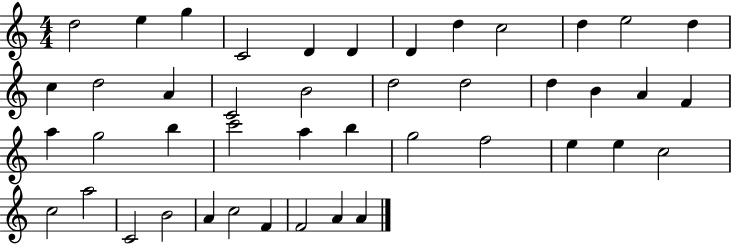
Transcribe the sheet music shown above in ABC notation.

X:1
T:
M:4/4
L:1/8
K:C
d4 e2 g2 | C4 D2 D2 | D2 d2 c4 | d2 e4 d2 |
c2 d4 A2 | C4 B4 | d4 d4 | d2 B2 A2 F2 |
a2 g4 b2 | c'4 a2 b2 | g4 f4 | e2 e2 c4 |
c4 a4 | C4 B4 | A2 c4 F2 | F4 A2 A2 |]